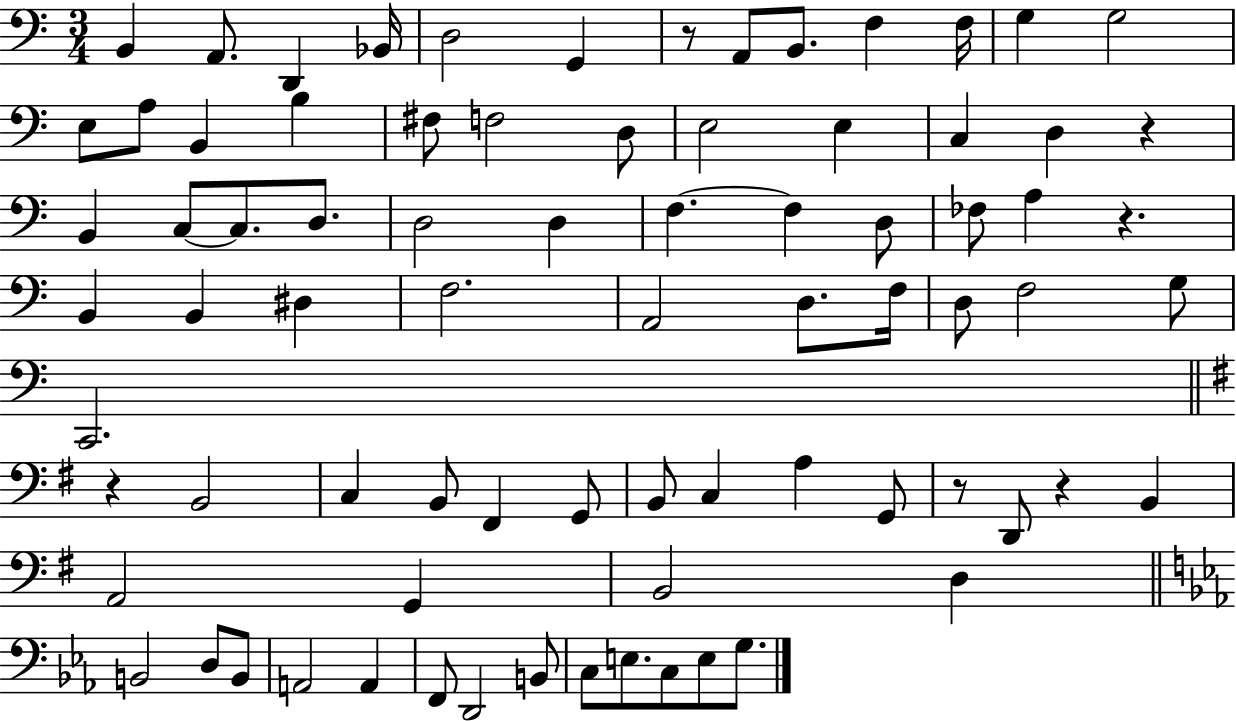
{
  \clef bass
  \numericTimeSignature
  \time 3/4
  \key c \major
  b,4 a,8. d,4 bes,16 | d2 g,4 | r8 a,8 b,8. f4 f16 | g4 g2 | \break e8 a8 b,4 b4 | fis8 f2 d8 | e2 e4 | c4 d4 r4 | \break b,4 c8~ c8. d8. | d2 d4 | f4.~ f4 d8 | fes8 a4 r4. | \break b,4 b,4 dis4 | f2. | a,2 d8. f16 | d8 f2 g8 | \break c,2. | \bar "||" \break \key g \major r4 b,2 | c4 b,8 fis,4 g,8 | b,8 c4 a4 g,8 | r8 d,8 r4 b,4 | \break a,2 g,4 | b,2 d4 | \bar "||" \break \key c \minor b,2 d8 b,8 | a,2 a,4 | f,8 d,2 b,8 | c8 e8. c8 e8 g8. | \break \bar "|."
}